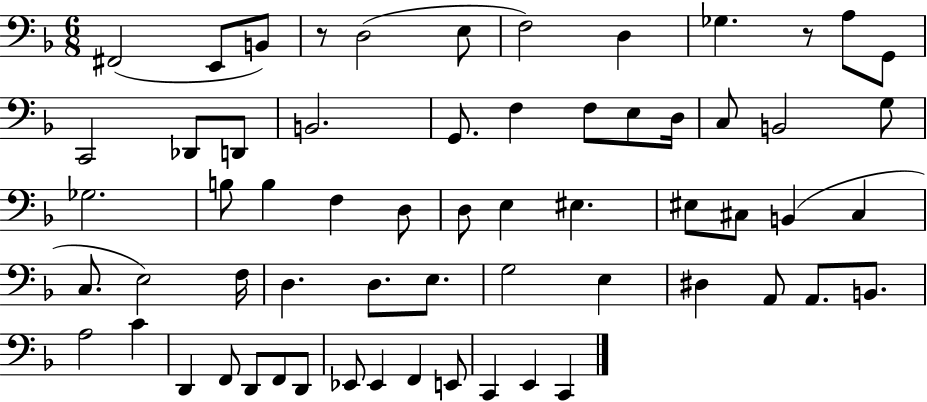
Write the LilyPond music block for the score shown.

{
  \clef bass
  \numericTimeSignature
  \time 6/8
  \key f \major
  fis,2( e,8 b,8) | r8 d2( e8 | f2) d4 | ges4. r8 a8 g,8 | \break c,2 des,8 d,8 | b,2. | g,8. f4 f8 e8 d16 | c8 b,2 g8 | \break ges2. | b8 b4 f4 d8 | d8 e4 eis4. | eis8 cis8 b,4( cis4 | \break c8. e2) f16 | d4. d8. e8. | g2 e4 | dis4 a,8 a,8. b,8. | \break a2 c'4 | d,4 f,8 d,8 f,8 d,8 | ees,8 ees,4 f,4 e,8 | c,4 e,4 c,4 | \break \bar "|."
}